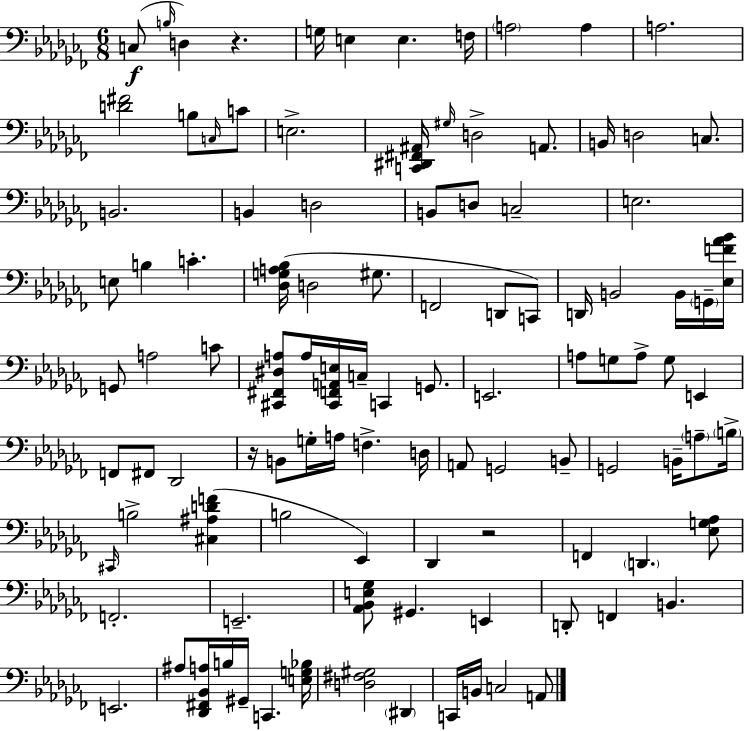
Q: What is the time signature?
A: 6/8